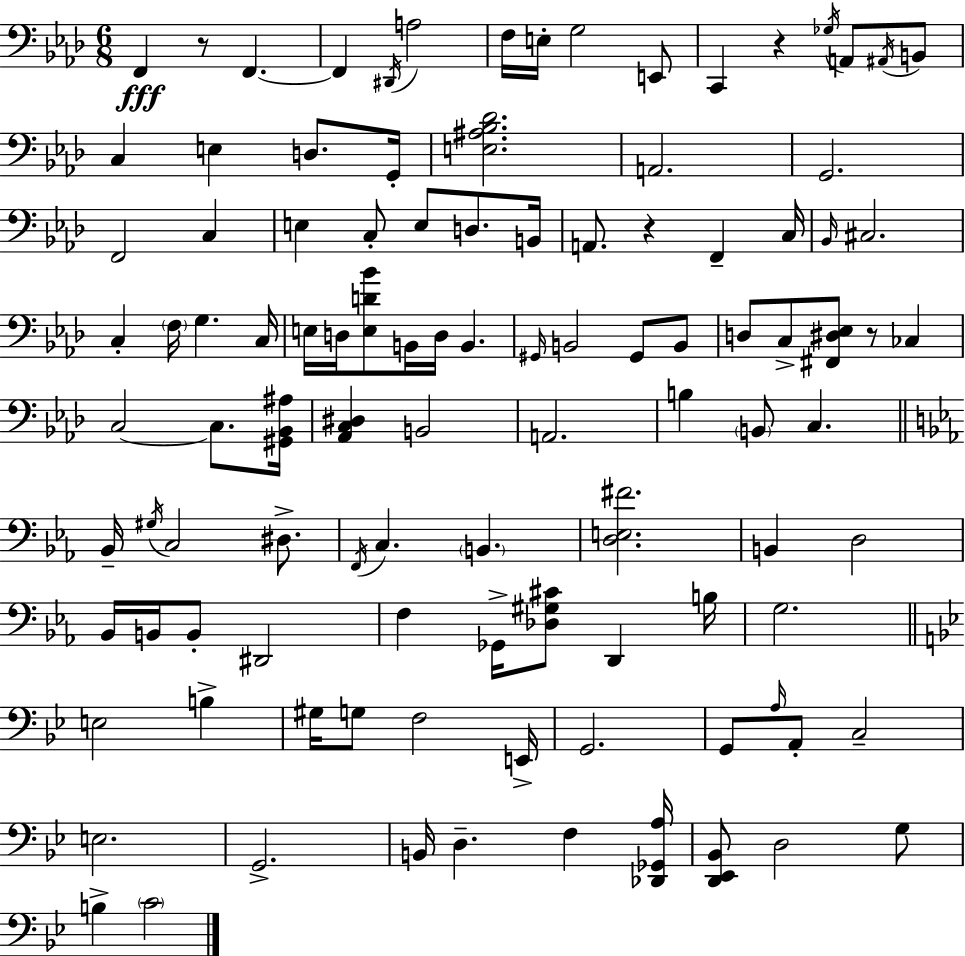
{
  \clef bass
  \numericTimeSignature
  \time 6/8
  \key f \minor
  f,4\fff r8 f,4.~ | f,4 \acciaccatura { dis,16 } a2 | f16 e16-. g2 e,8 | c,4 r4 \acciaccatura { ges16 } a,8 \acciaccatura { ais,16 } b,8 | \break c4 e4 d8. g,16-. | <e ais bes des'>2. | a,2. | g,2. | \break f,2 c4 | e4 c8-. e8 d8. b,16 | a,8. r4 f,4-- c16 | \grace { bes,16 } cis2. | \break c4-. \parenthesize f16 g4. c16 | e16 d16 <e d' bes'>8 b,16 d16 b,4. | \grace { gis,16 } b,2 gis,8 b,8 | d8 c8-> <fis, dis ees>8 r8 ces4 | \break c2~ c8. <gis, bes, ais>16 | <aes, c dis>4 b,2 | a,2. | b4 \parenthesize b,8 c4. | \break \bar "||" \break \key ees \major bes,16-- \acciaccatura { gis16 } c2 dis8.-> | \acciaccatura { f,16 } c4. \parenthesize b,4. | <d e fis'>2. | b,4 d2 | \break bes,16 b,16 b,8-. dis,2 | f4 ges,16-> <des gis cis'>8 d,4 b16 | g2. | \bar "||" \break \key bes \major e2 b4-> | gis16 g8 f2 e,16-> | g,2. | g,8 \grace { a16 } a,8-. c2-- | \break e2. | g,2.-> | b,16 d4.-- f4 <des, ges, a>16 | <d, ees, bes,>8 d2 g8 | \break b4-> \parenthesize c'2 | \bar "|."
}